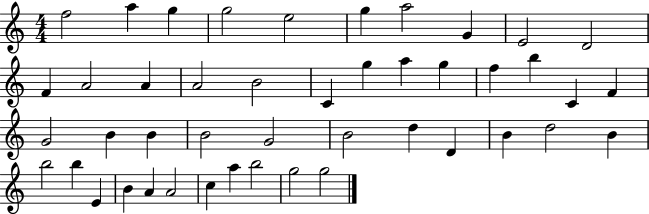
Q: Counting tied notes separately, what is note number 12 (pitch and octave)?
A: A4